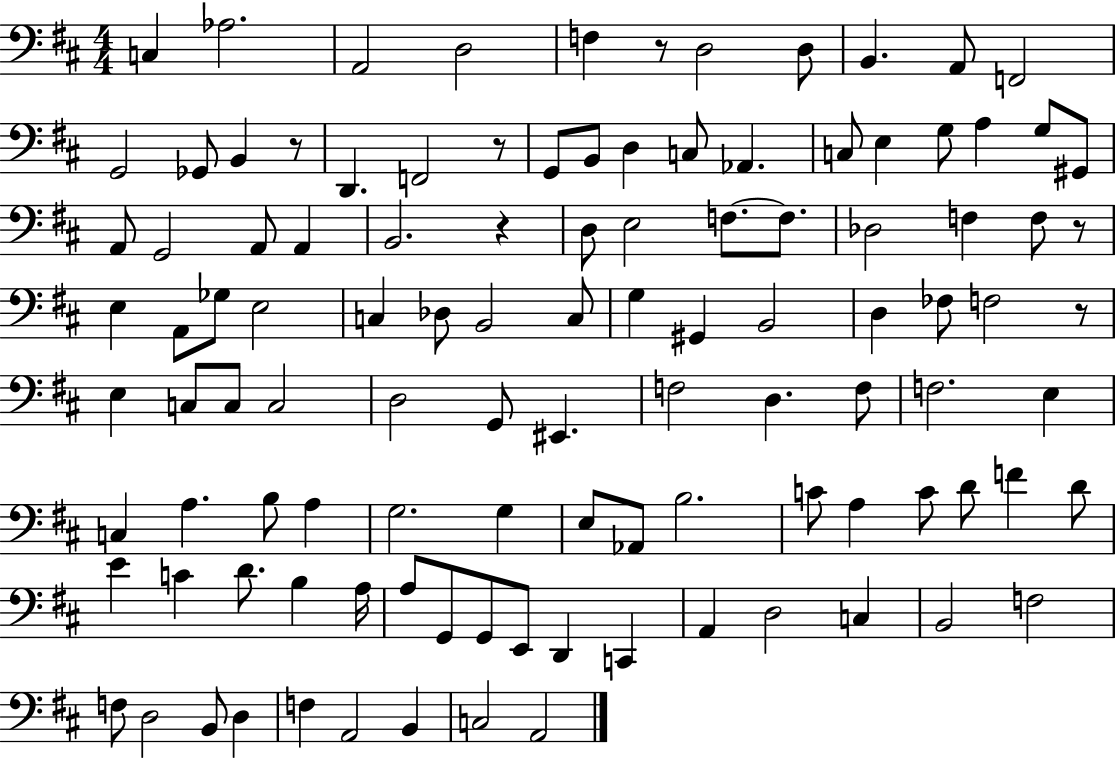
C3/q Ab3/h. A2/h D3/h F3/q R/e D3/h D3/e B2/q. A2/e F2/h G2/h Gb2/e B2/q R/e D2/q. F2/h R/e G2/e B2/e D3/q C3/e Ab2/q. C3/e E3/q G3/e A3/q G3/e G#2/e A2/e G2/h A2/e A2/q B2/h. R/q D3/e E3/h F3/e. F3/e. Db3/h F3/q F3/e R/e E3/q A2/e Gb3/e E3/h C3/q Db3/e B2/h C3/e G3/q G#2/q B2/h D3/q Fb3/e F3/h R/e E3/q C3/e C3/e C3/h D3/h G2/e E#2/q. F3/h D3/q. F3/e F3/h. E3/q C3/q A3/q. B3/e A3/q G3/h. G3/q E3/e Ab2/e B3/h. C4/e A3/q C4/e D4/e F4/q D4/e E4/q C4/q D4/e. B3/q A3/s A3/e G2/e G2/e E2/e D2/q C2/q A2/q D3/h C3/q B2/h F3/h F3/e D3/h B2/e D3/q F3/q A2/h B2/q C3/h A2/h